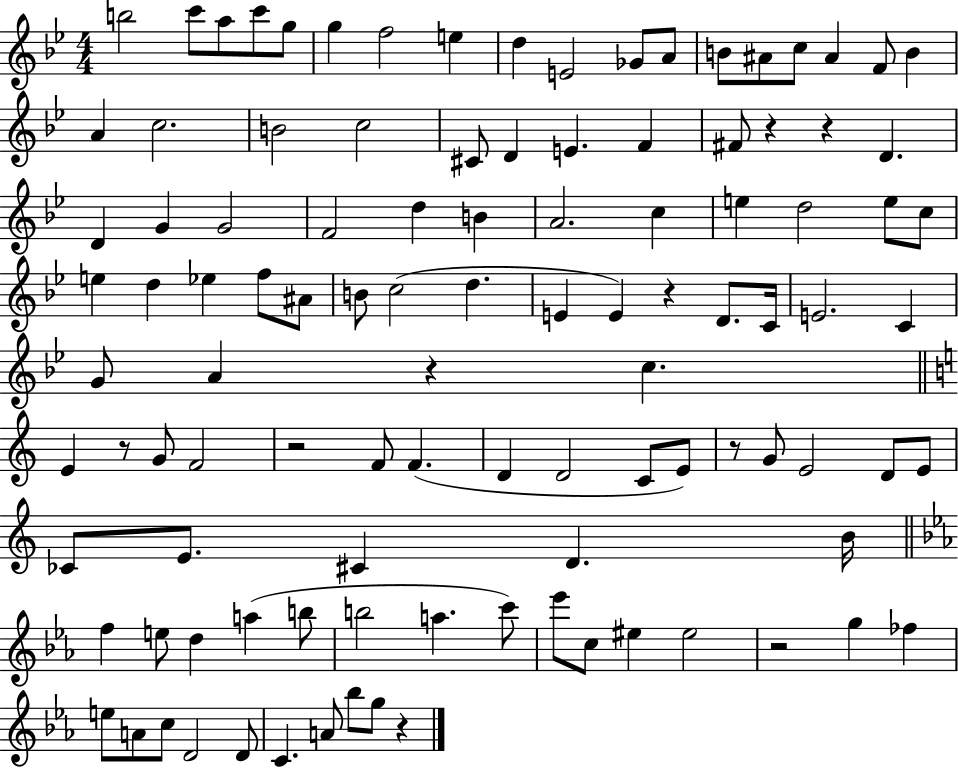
X:1
T:
M:4/4
L:1/8
K:Bb
=b4 c' a c' g | g2 f4 =e2 | d2 =E4 _G A | =B ^A c ^A2 F =B2 |
A2 c6 | =B4 c4 | ^C D2 =E3 F2 | ^F z2 z2 D3 |
D2 G2 G4 | F4 d2 =B2 | A6 c2 | =e2 d4 =e c |
=e2 d2 _e2 f ^A | =B (c4 d3 | =E2 =E2) z2 D3/2 C/2 | =E6 C2 |
G A2 z2 c3 ||
K:C
E2 z G F4 | z4 F (F3 | D2 D4 C E) | z G E4 D E |
_C E3/2 ^C2 D3 B/2 ||
K:Eb
f2 =e d2 (=a2 =b | =b4 =a3 c') | e' c ^e2 ^e4 | z4 g2 _f2 |
=e =A c D4 D | C3 =A b g z2 |]